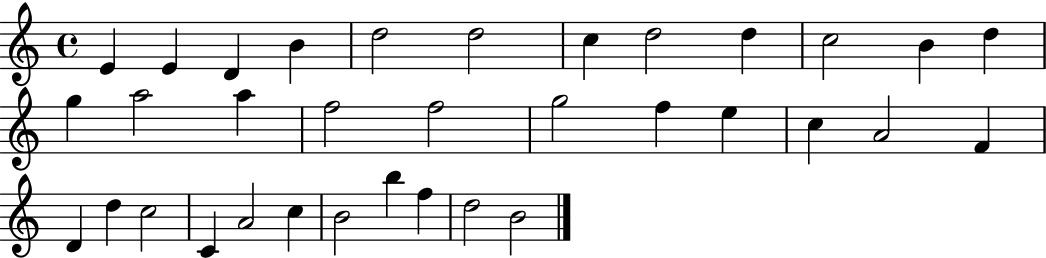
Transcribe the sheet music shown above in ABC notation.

X:1
T:
M:C
L:1/8
K:C
E2 E2 D2 B2 | d4 d4 | c2 d4 d2 | c4 B2 d2 |
g2 a4 a2 | f4 f4 | g4 f2 e2 | c2 A4 F2 |
D2 d2 c4 | C2 A4 c2 | B4 b2 f2 | d4 B4 |]